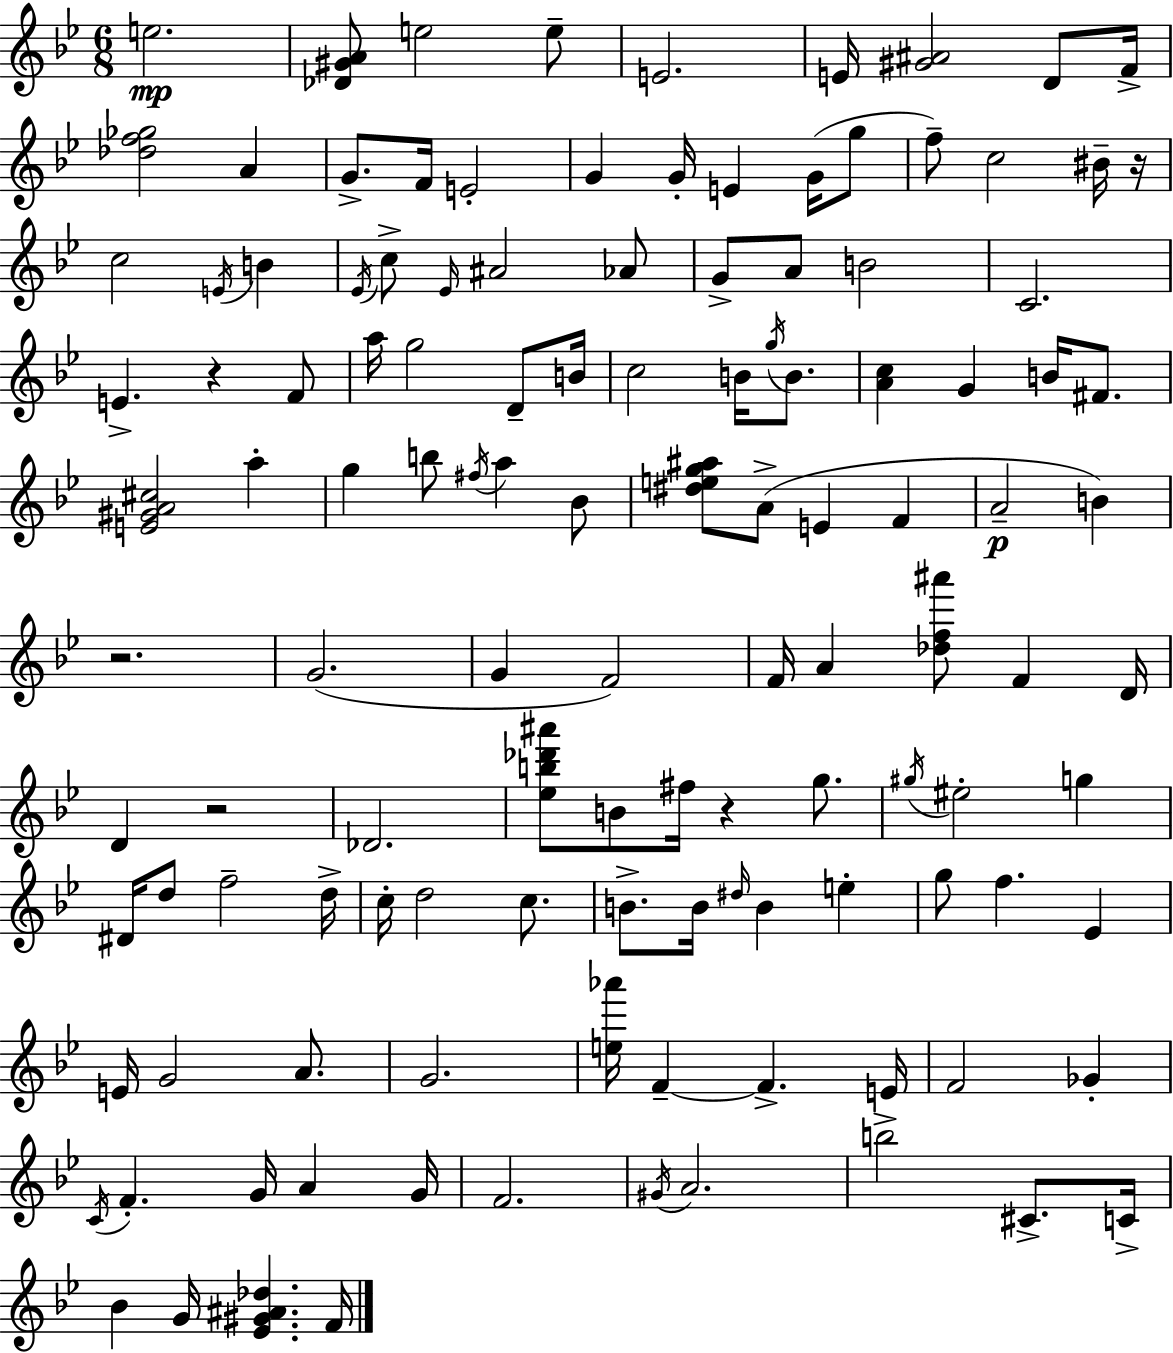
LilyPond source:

{
  \clef treble
  \numericTimeSignature
  \time 6/8
  \key g \minor
  e''2.\mp | <des' gis' a'>8 e''2 e''8-- | e'2. | e'16 <gis' ais'>2 d'8 f'16-> | \break <des'' f'' ges''>2 a'4 | g'8.-> f'16 e'2-. | g'4 g'16-. e'4 g'16( g''8 | f''8--) c''2 bis'16-- r16 | \break c''2 \acciaccatura { e'16 } b'4 | \acciaccatura { ees'16 } c''8-> \grace { ees'16 } ais'2 aes'8 | g'8-> a'8 b'2 | c'2. | \break e'4.-> r4 f'8 | a''16 g''2 d'8-- b'16 | c''2 b'16 \acciaccatura { g''16 } b'8. | <a' c''>4 g'4 b'16 fis'8. | \break <e' gis' a' cis''>2 a''4-. | g''4 b''8 \acciaccatura { fis''16 } a''4 bes'8 | <dis'' e'' g'' ais''>8 a'8->( e'4 f'4 | a'2--\p b'4) | \break r2. | g'2.( | g'4 f'2) | f'16 a'4 <des'' f'' ais'''>8 f'4 d'16 | \break d'4 r2 | des'2. | <ees'' b'' des''' ais'''>8 b'8 fis''16 r4 g''8. | \acciaccatura { gis''16 } eis''2-. g''4 | \break dis'16 d''8 f''2-- d''16-> | c''16-. d''2 c''8. | b'8.-> b'16 \grace { dis''16 } b'4 e''4-. | g''8 f''4. ees'4 | \break e'16 g'2 a'8. | g'2. | <e'' aes'''>16 f'4--~ f'4.-> e'16 | f'2 ges'4-. | \break \acciaccatura { c'16 } f'4.-. g'16 a'4 g'16 | f'2. | \acciaccatura { gis'16 } a'2. | b''2-> cis'8.-> c'16-> | \break bes'4 g'16 <ees' gis' ais' des''>4. f'16 | \bar "|."
}